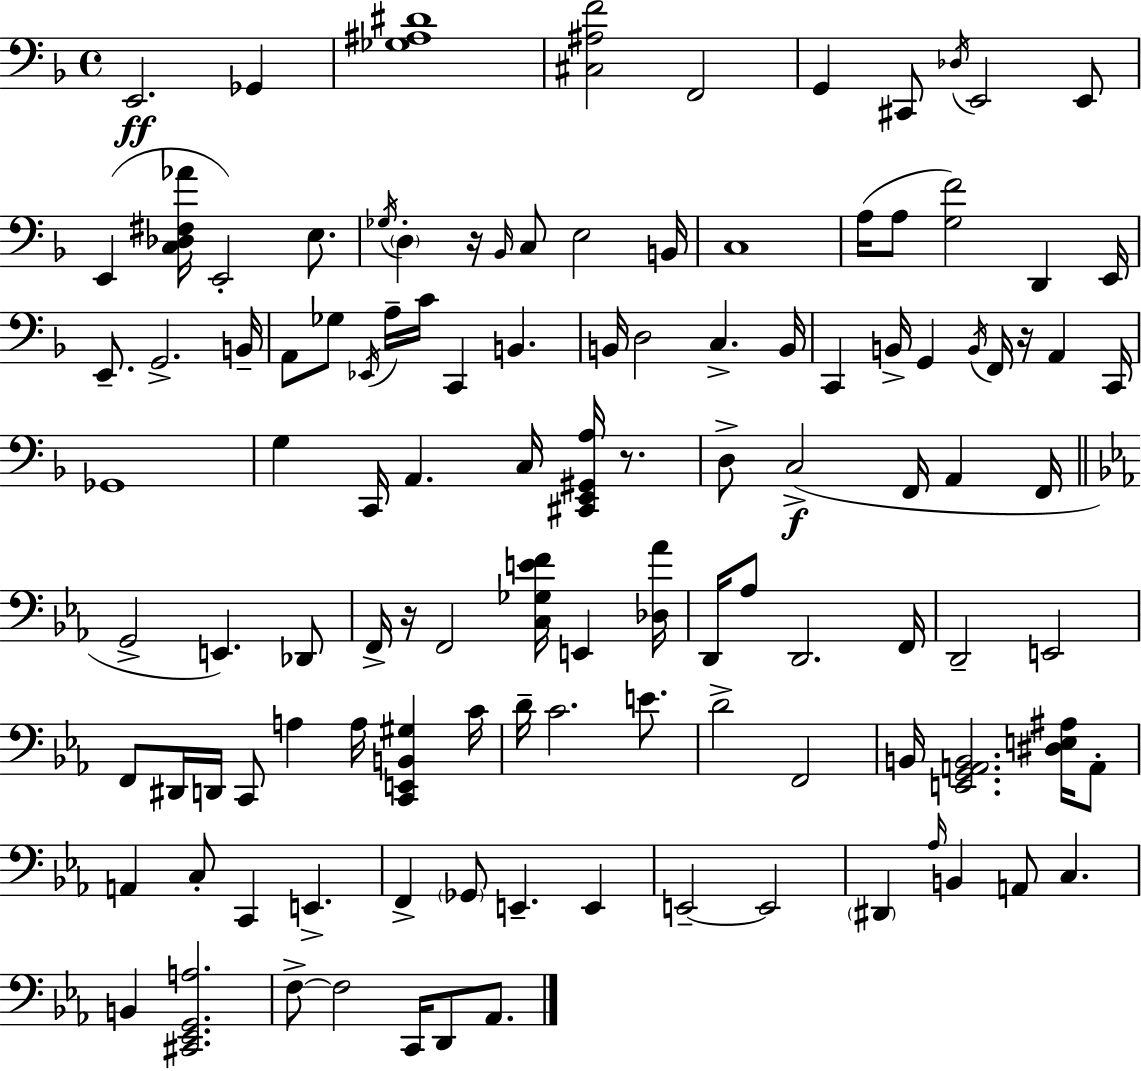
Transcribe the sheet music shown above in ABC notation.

X:1
T:
M:C
L:1/8
K:F clef=bass
!ff!E,,6 _G,,2 | [_G,^A,^D]8 | [^C,^A,F]4 F,,4 | G,,2 ^C,, {/_D,/2} E,,4 E,, |
(E,,2 [C,_D,^F,_A]/2 .E,,4) E,3/2 | {/_G,/2} .D,2 z/2 {B,,/2} C, E,4 =B,,/2 | C,8 | (A,/2 A, [G,F]4) D,,2 E,,/2 |
!tenuto!E,,3/2 !accent!G,,6 !tenuto!=B,,/2 | A,, _G, {/_E,,/2} !tenuto!A,/2 C/2 C,,2 =B,,3 | =B,,/2 D,4 !accent!C,3 =B,,/2 | C,,2 !accent!=B,,/2 G,,2 {/=B,,/2} F,,/2 z/2 A,,2 C,,/2 |
_G,,8 | G,2 C,,/2 A,,3 C,/2 [^C,,E,,^G,,A,]/2 z3/2 | !accent!D, (!f!!accent!C,4 F,,/2 A,,2 F,,/2 ||
K:Eb clef=bass
!accent!G,,4 =E,,3) _D,, | !accent!F,,/2 z/2 F,,4 [C,_G,=EF]/2 =E,,2 [_D,A]/2 | D,,/2 A, D,,6 F,,/2 | !tenuto!D,,4 =E,,4 |
F,, ^D,,/2 =D,,/2 C,, =A,2 =A,/2 [C,,=E,,=B,,^G,]2 C/2 | !tenuto!D/2 C6 =E3/2 | !accent!D4 F,,4 | =B,,/2 [=E,,G,,=A,,=B,,]6 [^D,=E,^A,]/2 .=A,, |
=A,,2 .C, C,,2 !accent!=E,,3 | !accent!F,,2 _G,, !tenuto!=E,,3 =E,,2 | !tenuto!=E,,4- =E,,4 | ^D,,2 {A,/2} =B,,2 =A,, C,3 |
=B,,2 [^C,,E,,G,,=A,]6 | !accent!F,- F,4 C,,/2 D,, A,,3/2 |]